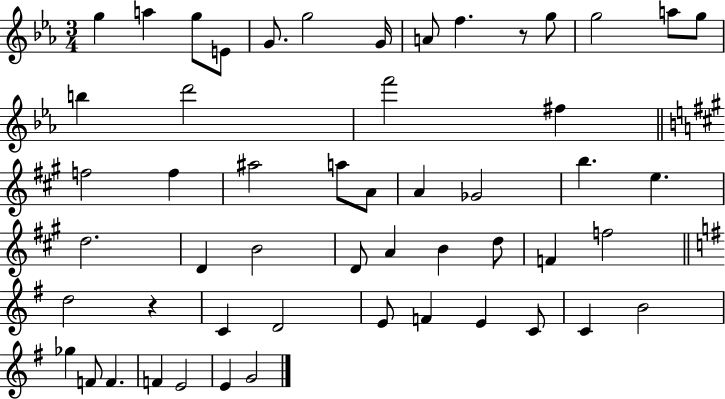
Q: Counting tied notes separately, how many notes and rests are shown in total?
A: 53